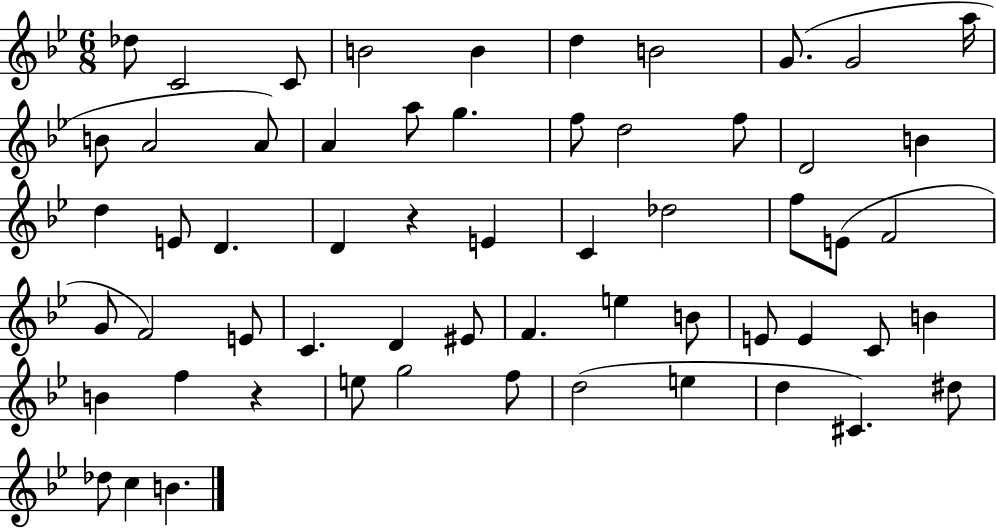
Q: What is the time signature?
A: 6/8